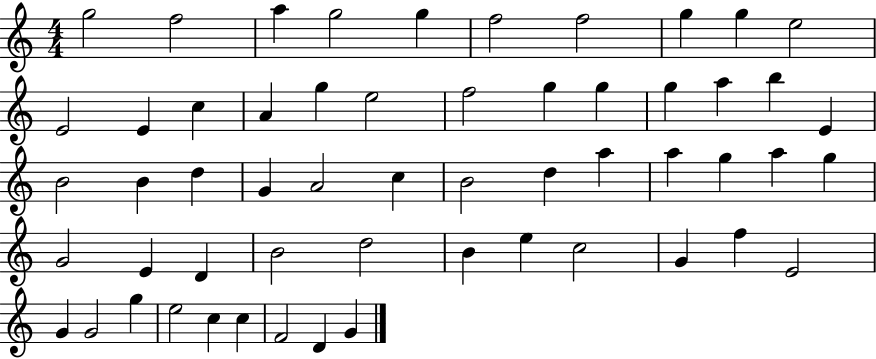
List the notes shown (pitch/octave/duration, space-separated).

G5/h F5/h A5/q G5/h G5/q F5/h F5/h G5/q G5/q E5/h E4/h E4/q C5/q A4/q G5/q E5/h F5/h G5/q G5/q G5/q A5/q B5/q E4/q B4/h B4/q D5/q G4/q A4/h C5/q B4/h D5/q A5/q A5/q G5/q A5/q G5/q G4/h E4/q D4/q B4/h D5/h B4/q E5/q C5/h G4/q F5/q E4/h G4/q G4/h G5/q E5/h C5/q C5/q F4/h D4/q G4/q